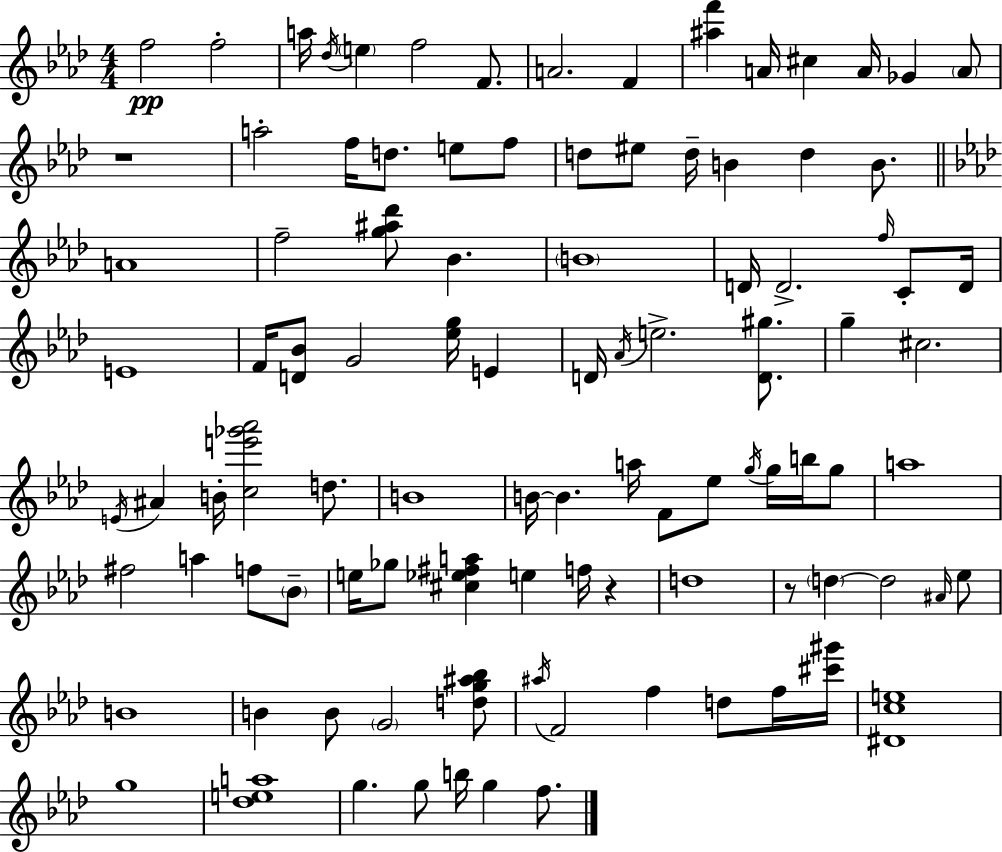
F5/h F5/h A5/s {Db5/s} E5/q F5/h F4/e. A4/h. F4/q [A#5,F6]/q A4/s C#5/q A4/s Gb4/q A4/e R/w A5/h F5/s D5/e. E5/e F5/e D5/e E#5/e D5/s B4/q D5/q B4/e. A4/w F5/h [G5,A#5,Db6]/e Bb4/q. B4/w D4/s D4/h. {F5/s} C4/e D4/s E4/w F4/s [D4,Bb4]/e G4/h [Eb5,G5]/s E4/q D4/s {Ab4/s} E5/h. [D4,G#5]/e. G5/q C#5/h. {E4/s} A#4/q B4/s [C5,E6,Gb6,Ab6]/h D5/e. B4/w B4/s B4/q. A5/s F4/e Eb5/e {G5/s} G5/s B5/s G5/e A5/w F#5/h A5/q F5/e Bb4/e E5/s Gb5/e [C#5,Eb5,F#5,A5]/q E5/q F5/s R/q D5/w R/e D5/q D5/h {A#4/s} Eb5/e B4/w B4/q B4/e G4/h [D5,G5,A#5,Bb5]/e {A#5/s} F4/h F5/q D5/e F5/s [C#6,G#6]/s [D#4,C5,E5]/w G5/w [Db5,E5,A5]/w G5/q. G5/e B5/s G5/q F5/e.